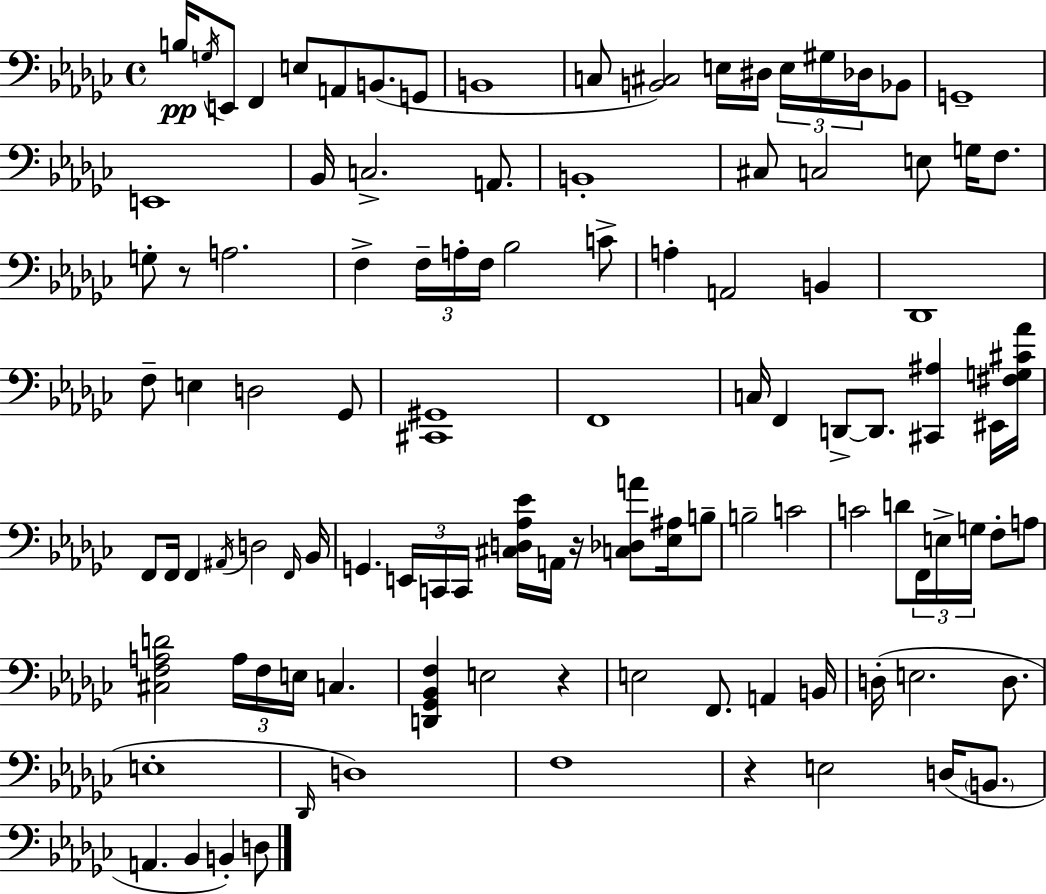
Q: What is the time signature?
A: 4/4